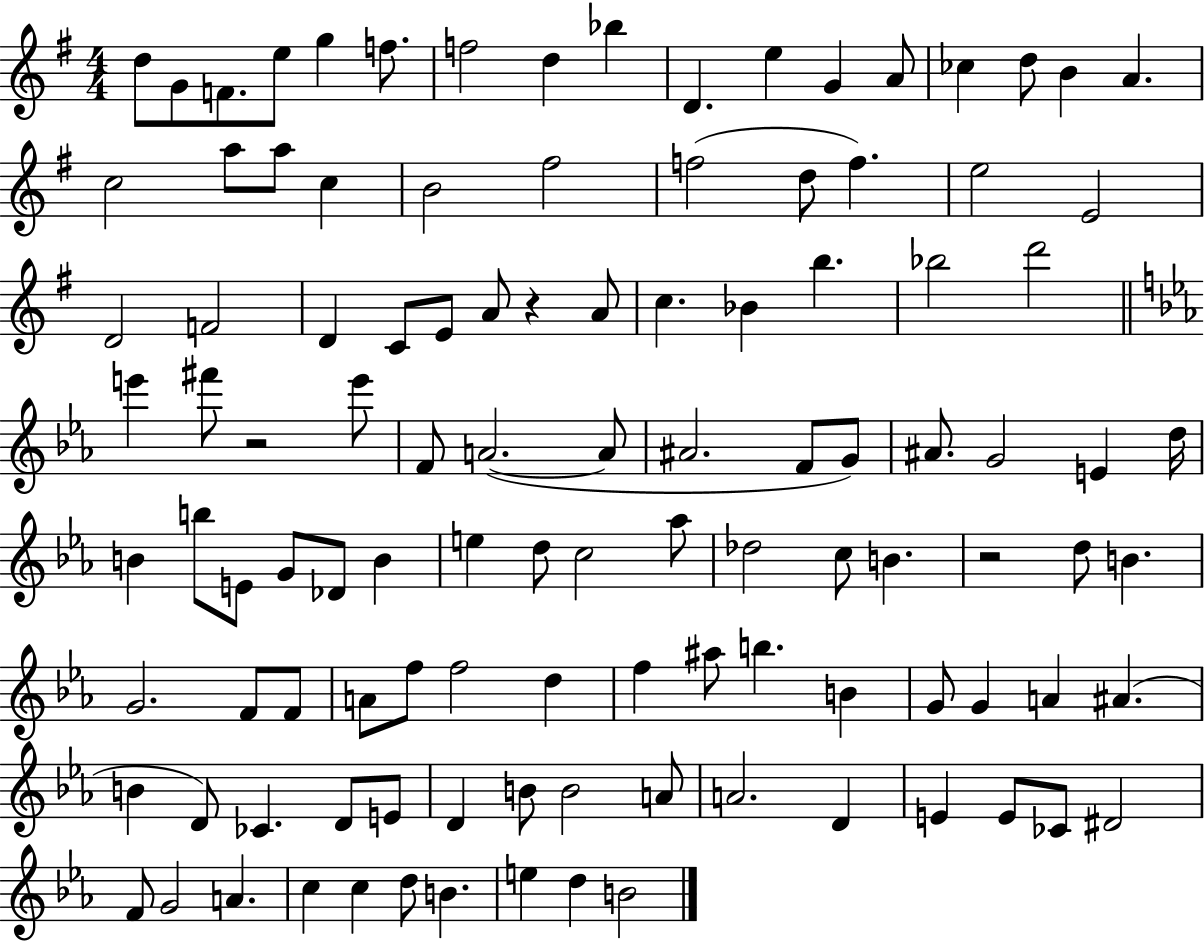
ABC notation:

X:1
T:
M:4/4
L:1/8
K:G
d G =F3/2 e g2 =f3/2 | =f4 d2 _b2 | D3 e2 G2 A | _c2 d B2 A3 |
c4 a a c2 | B4 f4 | (=f4 d =f3) | e4 E4 |
D4 =F4 | D2 C E A z2 A | c3 _B2 =b3 | _b4 d'4 ||
K:Eb
=e'2 ^f' z4 =e' | F (=A6- =A | ^A6 F G) | ^A3/2 G4 =E2 d/2 |
=B2 =b =E G _D =B2 | =e2 d c4 a | _d4 c =B3 | z4 d =B3 |
G6 F F | =A f f4 d2 | f2 ^a =b3 =B2 | G G2 =A2 (^A3 |
=B2 D) _C3 D =E | D2 =B =B4 =A | =A6 D2 | =E2 =E _C ^D4 |
F G4 =A3 | c2 c2 d =B3 | =e2 d2 =B4 |]